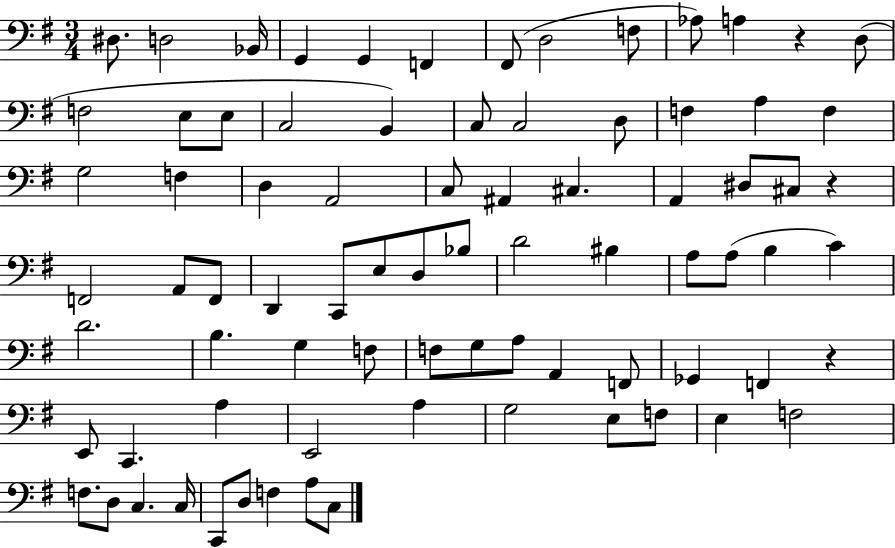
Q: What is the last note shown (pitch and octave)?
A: C3